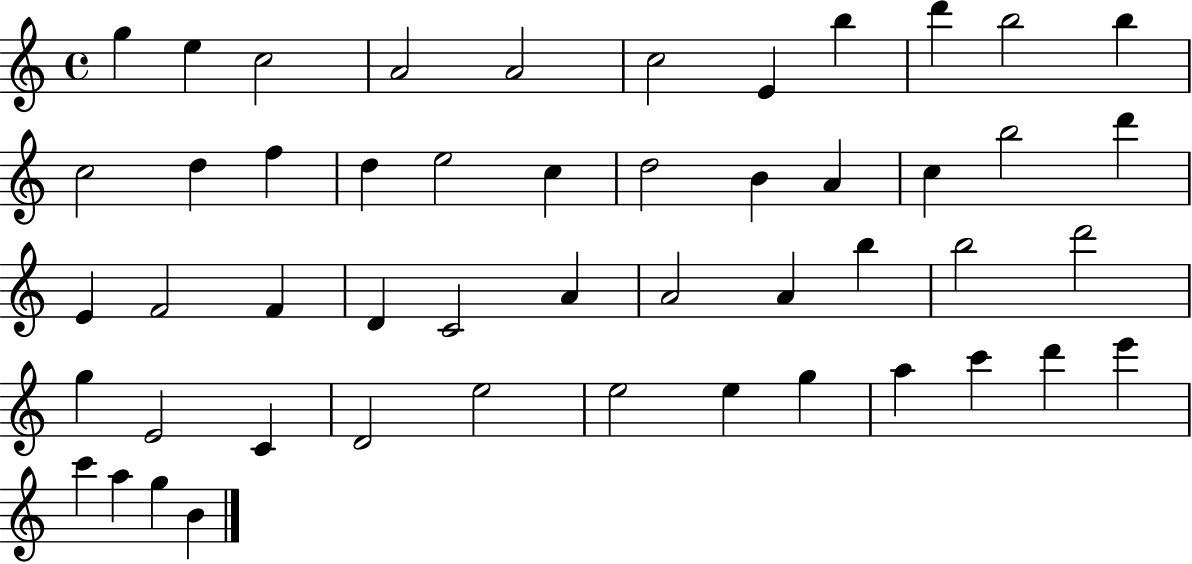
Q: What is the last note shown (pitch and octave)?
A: B4